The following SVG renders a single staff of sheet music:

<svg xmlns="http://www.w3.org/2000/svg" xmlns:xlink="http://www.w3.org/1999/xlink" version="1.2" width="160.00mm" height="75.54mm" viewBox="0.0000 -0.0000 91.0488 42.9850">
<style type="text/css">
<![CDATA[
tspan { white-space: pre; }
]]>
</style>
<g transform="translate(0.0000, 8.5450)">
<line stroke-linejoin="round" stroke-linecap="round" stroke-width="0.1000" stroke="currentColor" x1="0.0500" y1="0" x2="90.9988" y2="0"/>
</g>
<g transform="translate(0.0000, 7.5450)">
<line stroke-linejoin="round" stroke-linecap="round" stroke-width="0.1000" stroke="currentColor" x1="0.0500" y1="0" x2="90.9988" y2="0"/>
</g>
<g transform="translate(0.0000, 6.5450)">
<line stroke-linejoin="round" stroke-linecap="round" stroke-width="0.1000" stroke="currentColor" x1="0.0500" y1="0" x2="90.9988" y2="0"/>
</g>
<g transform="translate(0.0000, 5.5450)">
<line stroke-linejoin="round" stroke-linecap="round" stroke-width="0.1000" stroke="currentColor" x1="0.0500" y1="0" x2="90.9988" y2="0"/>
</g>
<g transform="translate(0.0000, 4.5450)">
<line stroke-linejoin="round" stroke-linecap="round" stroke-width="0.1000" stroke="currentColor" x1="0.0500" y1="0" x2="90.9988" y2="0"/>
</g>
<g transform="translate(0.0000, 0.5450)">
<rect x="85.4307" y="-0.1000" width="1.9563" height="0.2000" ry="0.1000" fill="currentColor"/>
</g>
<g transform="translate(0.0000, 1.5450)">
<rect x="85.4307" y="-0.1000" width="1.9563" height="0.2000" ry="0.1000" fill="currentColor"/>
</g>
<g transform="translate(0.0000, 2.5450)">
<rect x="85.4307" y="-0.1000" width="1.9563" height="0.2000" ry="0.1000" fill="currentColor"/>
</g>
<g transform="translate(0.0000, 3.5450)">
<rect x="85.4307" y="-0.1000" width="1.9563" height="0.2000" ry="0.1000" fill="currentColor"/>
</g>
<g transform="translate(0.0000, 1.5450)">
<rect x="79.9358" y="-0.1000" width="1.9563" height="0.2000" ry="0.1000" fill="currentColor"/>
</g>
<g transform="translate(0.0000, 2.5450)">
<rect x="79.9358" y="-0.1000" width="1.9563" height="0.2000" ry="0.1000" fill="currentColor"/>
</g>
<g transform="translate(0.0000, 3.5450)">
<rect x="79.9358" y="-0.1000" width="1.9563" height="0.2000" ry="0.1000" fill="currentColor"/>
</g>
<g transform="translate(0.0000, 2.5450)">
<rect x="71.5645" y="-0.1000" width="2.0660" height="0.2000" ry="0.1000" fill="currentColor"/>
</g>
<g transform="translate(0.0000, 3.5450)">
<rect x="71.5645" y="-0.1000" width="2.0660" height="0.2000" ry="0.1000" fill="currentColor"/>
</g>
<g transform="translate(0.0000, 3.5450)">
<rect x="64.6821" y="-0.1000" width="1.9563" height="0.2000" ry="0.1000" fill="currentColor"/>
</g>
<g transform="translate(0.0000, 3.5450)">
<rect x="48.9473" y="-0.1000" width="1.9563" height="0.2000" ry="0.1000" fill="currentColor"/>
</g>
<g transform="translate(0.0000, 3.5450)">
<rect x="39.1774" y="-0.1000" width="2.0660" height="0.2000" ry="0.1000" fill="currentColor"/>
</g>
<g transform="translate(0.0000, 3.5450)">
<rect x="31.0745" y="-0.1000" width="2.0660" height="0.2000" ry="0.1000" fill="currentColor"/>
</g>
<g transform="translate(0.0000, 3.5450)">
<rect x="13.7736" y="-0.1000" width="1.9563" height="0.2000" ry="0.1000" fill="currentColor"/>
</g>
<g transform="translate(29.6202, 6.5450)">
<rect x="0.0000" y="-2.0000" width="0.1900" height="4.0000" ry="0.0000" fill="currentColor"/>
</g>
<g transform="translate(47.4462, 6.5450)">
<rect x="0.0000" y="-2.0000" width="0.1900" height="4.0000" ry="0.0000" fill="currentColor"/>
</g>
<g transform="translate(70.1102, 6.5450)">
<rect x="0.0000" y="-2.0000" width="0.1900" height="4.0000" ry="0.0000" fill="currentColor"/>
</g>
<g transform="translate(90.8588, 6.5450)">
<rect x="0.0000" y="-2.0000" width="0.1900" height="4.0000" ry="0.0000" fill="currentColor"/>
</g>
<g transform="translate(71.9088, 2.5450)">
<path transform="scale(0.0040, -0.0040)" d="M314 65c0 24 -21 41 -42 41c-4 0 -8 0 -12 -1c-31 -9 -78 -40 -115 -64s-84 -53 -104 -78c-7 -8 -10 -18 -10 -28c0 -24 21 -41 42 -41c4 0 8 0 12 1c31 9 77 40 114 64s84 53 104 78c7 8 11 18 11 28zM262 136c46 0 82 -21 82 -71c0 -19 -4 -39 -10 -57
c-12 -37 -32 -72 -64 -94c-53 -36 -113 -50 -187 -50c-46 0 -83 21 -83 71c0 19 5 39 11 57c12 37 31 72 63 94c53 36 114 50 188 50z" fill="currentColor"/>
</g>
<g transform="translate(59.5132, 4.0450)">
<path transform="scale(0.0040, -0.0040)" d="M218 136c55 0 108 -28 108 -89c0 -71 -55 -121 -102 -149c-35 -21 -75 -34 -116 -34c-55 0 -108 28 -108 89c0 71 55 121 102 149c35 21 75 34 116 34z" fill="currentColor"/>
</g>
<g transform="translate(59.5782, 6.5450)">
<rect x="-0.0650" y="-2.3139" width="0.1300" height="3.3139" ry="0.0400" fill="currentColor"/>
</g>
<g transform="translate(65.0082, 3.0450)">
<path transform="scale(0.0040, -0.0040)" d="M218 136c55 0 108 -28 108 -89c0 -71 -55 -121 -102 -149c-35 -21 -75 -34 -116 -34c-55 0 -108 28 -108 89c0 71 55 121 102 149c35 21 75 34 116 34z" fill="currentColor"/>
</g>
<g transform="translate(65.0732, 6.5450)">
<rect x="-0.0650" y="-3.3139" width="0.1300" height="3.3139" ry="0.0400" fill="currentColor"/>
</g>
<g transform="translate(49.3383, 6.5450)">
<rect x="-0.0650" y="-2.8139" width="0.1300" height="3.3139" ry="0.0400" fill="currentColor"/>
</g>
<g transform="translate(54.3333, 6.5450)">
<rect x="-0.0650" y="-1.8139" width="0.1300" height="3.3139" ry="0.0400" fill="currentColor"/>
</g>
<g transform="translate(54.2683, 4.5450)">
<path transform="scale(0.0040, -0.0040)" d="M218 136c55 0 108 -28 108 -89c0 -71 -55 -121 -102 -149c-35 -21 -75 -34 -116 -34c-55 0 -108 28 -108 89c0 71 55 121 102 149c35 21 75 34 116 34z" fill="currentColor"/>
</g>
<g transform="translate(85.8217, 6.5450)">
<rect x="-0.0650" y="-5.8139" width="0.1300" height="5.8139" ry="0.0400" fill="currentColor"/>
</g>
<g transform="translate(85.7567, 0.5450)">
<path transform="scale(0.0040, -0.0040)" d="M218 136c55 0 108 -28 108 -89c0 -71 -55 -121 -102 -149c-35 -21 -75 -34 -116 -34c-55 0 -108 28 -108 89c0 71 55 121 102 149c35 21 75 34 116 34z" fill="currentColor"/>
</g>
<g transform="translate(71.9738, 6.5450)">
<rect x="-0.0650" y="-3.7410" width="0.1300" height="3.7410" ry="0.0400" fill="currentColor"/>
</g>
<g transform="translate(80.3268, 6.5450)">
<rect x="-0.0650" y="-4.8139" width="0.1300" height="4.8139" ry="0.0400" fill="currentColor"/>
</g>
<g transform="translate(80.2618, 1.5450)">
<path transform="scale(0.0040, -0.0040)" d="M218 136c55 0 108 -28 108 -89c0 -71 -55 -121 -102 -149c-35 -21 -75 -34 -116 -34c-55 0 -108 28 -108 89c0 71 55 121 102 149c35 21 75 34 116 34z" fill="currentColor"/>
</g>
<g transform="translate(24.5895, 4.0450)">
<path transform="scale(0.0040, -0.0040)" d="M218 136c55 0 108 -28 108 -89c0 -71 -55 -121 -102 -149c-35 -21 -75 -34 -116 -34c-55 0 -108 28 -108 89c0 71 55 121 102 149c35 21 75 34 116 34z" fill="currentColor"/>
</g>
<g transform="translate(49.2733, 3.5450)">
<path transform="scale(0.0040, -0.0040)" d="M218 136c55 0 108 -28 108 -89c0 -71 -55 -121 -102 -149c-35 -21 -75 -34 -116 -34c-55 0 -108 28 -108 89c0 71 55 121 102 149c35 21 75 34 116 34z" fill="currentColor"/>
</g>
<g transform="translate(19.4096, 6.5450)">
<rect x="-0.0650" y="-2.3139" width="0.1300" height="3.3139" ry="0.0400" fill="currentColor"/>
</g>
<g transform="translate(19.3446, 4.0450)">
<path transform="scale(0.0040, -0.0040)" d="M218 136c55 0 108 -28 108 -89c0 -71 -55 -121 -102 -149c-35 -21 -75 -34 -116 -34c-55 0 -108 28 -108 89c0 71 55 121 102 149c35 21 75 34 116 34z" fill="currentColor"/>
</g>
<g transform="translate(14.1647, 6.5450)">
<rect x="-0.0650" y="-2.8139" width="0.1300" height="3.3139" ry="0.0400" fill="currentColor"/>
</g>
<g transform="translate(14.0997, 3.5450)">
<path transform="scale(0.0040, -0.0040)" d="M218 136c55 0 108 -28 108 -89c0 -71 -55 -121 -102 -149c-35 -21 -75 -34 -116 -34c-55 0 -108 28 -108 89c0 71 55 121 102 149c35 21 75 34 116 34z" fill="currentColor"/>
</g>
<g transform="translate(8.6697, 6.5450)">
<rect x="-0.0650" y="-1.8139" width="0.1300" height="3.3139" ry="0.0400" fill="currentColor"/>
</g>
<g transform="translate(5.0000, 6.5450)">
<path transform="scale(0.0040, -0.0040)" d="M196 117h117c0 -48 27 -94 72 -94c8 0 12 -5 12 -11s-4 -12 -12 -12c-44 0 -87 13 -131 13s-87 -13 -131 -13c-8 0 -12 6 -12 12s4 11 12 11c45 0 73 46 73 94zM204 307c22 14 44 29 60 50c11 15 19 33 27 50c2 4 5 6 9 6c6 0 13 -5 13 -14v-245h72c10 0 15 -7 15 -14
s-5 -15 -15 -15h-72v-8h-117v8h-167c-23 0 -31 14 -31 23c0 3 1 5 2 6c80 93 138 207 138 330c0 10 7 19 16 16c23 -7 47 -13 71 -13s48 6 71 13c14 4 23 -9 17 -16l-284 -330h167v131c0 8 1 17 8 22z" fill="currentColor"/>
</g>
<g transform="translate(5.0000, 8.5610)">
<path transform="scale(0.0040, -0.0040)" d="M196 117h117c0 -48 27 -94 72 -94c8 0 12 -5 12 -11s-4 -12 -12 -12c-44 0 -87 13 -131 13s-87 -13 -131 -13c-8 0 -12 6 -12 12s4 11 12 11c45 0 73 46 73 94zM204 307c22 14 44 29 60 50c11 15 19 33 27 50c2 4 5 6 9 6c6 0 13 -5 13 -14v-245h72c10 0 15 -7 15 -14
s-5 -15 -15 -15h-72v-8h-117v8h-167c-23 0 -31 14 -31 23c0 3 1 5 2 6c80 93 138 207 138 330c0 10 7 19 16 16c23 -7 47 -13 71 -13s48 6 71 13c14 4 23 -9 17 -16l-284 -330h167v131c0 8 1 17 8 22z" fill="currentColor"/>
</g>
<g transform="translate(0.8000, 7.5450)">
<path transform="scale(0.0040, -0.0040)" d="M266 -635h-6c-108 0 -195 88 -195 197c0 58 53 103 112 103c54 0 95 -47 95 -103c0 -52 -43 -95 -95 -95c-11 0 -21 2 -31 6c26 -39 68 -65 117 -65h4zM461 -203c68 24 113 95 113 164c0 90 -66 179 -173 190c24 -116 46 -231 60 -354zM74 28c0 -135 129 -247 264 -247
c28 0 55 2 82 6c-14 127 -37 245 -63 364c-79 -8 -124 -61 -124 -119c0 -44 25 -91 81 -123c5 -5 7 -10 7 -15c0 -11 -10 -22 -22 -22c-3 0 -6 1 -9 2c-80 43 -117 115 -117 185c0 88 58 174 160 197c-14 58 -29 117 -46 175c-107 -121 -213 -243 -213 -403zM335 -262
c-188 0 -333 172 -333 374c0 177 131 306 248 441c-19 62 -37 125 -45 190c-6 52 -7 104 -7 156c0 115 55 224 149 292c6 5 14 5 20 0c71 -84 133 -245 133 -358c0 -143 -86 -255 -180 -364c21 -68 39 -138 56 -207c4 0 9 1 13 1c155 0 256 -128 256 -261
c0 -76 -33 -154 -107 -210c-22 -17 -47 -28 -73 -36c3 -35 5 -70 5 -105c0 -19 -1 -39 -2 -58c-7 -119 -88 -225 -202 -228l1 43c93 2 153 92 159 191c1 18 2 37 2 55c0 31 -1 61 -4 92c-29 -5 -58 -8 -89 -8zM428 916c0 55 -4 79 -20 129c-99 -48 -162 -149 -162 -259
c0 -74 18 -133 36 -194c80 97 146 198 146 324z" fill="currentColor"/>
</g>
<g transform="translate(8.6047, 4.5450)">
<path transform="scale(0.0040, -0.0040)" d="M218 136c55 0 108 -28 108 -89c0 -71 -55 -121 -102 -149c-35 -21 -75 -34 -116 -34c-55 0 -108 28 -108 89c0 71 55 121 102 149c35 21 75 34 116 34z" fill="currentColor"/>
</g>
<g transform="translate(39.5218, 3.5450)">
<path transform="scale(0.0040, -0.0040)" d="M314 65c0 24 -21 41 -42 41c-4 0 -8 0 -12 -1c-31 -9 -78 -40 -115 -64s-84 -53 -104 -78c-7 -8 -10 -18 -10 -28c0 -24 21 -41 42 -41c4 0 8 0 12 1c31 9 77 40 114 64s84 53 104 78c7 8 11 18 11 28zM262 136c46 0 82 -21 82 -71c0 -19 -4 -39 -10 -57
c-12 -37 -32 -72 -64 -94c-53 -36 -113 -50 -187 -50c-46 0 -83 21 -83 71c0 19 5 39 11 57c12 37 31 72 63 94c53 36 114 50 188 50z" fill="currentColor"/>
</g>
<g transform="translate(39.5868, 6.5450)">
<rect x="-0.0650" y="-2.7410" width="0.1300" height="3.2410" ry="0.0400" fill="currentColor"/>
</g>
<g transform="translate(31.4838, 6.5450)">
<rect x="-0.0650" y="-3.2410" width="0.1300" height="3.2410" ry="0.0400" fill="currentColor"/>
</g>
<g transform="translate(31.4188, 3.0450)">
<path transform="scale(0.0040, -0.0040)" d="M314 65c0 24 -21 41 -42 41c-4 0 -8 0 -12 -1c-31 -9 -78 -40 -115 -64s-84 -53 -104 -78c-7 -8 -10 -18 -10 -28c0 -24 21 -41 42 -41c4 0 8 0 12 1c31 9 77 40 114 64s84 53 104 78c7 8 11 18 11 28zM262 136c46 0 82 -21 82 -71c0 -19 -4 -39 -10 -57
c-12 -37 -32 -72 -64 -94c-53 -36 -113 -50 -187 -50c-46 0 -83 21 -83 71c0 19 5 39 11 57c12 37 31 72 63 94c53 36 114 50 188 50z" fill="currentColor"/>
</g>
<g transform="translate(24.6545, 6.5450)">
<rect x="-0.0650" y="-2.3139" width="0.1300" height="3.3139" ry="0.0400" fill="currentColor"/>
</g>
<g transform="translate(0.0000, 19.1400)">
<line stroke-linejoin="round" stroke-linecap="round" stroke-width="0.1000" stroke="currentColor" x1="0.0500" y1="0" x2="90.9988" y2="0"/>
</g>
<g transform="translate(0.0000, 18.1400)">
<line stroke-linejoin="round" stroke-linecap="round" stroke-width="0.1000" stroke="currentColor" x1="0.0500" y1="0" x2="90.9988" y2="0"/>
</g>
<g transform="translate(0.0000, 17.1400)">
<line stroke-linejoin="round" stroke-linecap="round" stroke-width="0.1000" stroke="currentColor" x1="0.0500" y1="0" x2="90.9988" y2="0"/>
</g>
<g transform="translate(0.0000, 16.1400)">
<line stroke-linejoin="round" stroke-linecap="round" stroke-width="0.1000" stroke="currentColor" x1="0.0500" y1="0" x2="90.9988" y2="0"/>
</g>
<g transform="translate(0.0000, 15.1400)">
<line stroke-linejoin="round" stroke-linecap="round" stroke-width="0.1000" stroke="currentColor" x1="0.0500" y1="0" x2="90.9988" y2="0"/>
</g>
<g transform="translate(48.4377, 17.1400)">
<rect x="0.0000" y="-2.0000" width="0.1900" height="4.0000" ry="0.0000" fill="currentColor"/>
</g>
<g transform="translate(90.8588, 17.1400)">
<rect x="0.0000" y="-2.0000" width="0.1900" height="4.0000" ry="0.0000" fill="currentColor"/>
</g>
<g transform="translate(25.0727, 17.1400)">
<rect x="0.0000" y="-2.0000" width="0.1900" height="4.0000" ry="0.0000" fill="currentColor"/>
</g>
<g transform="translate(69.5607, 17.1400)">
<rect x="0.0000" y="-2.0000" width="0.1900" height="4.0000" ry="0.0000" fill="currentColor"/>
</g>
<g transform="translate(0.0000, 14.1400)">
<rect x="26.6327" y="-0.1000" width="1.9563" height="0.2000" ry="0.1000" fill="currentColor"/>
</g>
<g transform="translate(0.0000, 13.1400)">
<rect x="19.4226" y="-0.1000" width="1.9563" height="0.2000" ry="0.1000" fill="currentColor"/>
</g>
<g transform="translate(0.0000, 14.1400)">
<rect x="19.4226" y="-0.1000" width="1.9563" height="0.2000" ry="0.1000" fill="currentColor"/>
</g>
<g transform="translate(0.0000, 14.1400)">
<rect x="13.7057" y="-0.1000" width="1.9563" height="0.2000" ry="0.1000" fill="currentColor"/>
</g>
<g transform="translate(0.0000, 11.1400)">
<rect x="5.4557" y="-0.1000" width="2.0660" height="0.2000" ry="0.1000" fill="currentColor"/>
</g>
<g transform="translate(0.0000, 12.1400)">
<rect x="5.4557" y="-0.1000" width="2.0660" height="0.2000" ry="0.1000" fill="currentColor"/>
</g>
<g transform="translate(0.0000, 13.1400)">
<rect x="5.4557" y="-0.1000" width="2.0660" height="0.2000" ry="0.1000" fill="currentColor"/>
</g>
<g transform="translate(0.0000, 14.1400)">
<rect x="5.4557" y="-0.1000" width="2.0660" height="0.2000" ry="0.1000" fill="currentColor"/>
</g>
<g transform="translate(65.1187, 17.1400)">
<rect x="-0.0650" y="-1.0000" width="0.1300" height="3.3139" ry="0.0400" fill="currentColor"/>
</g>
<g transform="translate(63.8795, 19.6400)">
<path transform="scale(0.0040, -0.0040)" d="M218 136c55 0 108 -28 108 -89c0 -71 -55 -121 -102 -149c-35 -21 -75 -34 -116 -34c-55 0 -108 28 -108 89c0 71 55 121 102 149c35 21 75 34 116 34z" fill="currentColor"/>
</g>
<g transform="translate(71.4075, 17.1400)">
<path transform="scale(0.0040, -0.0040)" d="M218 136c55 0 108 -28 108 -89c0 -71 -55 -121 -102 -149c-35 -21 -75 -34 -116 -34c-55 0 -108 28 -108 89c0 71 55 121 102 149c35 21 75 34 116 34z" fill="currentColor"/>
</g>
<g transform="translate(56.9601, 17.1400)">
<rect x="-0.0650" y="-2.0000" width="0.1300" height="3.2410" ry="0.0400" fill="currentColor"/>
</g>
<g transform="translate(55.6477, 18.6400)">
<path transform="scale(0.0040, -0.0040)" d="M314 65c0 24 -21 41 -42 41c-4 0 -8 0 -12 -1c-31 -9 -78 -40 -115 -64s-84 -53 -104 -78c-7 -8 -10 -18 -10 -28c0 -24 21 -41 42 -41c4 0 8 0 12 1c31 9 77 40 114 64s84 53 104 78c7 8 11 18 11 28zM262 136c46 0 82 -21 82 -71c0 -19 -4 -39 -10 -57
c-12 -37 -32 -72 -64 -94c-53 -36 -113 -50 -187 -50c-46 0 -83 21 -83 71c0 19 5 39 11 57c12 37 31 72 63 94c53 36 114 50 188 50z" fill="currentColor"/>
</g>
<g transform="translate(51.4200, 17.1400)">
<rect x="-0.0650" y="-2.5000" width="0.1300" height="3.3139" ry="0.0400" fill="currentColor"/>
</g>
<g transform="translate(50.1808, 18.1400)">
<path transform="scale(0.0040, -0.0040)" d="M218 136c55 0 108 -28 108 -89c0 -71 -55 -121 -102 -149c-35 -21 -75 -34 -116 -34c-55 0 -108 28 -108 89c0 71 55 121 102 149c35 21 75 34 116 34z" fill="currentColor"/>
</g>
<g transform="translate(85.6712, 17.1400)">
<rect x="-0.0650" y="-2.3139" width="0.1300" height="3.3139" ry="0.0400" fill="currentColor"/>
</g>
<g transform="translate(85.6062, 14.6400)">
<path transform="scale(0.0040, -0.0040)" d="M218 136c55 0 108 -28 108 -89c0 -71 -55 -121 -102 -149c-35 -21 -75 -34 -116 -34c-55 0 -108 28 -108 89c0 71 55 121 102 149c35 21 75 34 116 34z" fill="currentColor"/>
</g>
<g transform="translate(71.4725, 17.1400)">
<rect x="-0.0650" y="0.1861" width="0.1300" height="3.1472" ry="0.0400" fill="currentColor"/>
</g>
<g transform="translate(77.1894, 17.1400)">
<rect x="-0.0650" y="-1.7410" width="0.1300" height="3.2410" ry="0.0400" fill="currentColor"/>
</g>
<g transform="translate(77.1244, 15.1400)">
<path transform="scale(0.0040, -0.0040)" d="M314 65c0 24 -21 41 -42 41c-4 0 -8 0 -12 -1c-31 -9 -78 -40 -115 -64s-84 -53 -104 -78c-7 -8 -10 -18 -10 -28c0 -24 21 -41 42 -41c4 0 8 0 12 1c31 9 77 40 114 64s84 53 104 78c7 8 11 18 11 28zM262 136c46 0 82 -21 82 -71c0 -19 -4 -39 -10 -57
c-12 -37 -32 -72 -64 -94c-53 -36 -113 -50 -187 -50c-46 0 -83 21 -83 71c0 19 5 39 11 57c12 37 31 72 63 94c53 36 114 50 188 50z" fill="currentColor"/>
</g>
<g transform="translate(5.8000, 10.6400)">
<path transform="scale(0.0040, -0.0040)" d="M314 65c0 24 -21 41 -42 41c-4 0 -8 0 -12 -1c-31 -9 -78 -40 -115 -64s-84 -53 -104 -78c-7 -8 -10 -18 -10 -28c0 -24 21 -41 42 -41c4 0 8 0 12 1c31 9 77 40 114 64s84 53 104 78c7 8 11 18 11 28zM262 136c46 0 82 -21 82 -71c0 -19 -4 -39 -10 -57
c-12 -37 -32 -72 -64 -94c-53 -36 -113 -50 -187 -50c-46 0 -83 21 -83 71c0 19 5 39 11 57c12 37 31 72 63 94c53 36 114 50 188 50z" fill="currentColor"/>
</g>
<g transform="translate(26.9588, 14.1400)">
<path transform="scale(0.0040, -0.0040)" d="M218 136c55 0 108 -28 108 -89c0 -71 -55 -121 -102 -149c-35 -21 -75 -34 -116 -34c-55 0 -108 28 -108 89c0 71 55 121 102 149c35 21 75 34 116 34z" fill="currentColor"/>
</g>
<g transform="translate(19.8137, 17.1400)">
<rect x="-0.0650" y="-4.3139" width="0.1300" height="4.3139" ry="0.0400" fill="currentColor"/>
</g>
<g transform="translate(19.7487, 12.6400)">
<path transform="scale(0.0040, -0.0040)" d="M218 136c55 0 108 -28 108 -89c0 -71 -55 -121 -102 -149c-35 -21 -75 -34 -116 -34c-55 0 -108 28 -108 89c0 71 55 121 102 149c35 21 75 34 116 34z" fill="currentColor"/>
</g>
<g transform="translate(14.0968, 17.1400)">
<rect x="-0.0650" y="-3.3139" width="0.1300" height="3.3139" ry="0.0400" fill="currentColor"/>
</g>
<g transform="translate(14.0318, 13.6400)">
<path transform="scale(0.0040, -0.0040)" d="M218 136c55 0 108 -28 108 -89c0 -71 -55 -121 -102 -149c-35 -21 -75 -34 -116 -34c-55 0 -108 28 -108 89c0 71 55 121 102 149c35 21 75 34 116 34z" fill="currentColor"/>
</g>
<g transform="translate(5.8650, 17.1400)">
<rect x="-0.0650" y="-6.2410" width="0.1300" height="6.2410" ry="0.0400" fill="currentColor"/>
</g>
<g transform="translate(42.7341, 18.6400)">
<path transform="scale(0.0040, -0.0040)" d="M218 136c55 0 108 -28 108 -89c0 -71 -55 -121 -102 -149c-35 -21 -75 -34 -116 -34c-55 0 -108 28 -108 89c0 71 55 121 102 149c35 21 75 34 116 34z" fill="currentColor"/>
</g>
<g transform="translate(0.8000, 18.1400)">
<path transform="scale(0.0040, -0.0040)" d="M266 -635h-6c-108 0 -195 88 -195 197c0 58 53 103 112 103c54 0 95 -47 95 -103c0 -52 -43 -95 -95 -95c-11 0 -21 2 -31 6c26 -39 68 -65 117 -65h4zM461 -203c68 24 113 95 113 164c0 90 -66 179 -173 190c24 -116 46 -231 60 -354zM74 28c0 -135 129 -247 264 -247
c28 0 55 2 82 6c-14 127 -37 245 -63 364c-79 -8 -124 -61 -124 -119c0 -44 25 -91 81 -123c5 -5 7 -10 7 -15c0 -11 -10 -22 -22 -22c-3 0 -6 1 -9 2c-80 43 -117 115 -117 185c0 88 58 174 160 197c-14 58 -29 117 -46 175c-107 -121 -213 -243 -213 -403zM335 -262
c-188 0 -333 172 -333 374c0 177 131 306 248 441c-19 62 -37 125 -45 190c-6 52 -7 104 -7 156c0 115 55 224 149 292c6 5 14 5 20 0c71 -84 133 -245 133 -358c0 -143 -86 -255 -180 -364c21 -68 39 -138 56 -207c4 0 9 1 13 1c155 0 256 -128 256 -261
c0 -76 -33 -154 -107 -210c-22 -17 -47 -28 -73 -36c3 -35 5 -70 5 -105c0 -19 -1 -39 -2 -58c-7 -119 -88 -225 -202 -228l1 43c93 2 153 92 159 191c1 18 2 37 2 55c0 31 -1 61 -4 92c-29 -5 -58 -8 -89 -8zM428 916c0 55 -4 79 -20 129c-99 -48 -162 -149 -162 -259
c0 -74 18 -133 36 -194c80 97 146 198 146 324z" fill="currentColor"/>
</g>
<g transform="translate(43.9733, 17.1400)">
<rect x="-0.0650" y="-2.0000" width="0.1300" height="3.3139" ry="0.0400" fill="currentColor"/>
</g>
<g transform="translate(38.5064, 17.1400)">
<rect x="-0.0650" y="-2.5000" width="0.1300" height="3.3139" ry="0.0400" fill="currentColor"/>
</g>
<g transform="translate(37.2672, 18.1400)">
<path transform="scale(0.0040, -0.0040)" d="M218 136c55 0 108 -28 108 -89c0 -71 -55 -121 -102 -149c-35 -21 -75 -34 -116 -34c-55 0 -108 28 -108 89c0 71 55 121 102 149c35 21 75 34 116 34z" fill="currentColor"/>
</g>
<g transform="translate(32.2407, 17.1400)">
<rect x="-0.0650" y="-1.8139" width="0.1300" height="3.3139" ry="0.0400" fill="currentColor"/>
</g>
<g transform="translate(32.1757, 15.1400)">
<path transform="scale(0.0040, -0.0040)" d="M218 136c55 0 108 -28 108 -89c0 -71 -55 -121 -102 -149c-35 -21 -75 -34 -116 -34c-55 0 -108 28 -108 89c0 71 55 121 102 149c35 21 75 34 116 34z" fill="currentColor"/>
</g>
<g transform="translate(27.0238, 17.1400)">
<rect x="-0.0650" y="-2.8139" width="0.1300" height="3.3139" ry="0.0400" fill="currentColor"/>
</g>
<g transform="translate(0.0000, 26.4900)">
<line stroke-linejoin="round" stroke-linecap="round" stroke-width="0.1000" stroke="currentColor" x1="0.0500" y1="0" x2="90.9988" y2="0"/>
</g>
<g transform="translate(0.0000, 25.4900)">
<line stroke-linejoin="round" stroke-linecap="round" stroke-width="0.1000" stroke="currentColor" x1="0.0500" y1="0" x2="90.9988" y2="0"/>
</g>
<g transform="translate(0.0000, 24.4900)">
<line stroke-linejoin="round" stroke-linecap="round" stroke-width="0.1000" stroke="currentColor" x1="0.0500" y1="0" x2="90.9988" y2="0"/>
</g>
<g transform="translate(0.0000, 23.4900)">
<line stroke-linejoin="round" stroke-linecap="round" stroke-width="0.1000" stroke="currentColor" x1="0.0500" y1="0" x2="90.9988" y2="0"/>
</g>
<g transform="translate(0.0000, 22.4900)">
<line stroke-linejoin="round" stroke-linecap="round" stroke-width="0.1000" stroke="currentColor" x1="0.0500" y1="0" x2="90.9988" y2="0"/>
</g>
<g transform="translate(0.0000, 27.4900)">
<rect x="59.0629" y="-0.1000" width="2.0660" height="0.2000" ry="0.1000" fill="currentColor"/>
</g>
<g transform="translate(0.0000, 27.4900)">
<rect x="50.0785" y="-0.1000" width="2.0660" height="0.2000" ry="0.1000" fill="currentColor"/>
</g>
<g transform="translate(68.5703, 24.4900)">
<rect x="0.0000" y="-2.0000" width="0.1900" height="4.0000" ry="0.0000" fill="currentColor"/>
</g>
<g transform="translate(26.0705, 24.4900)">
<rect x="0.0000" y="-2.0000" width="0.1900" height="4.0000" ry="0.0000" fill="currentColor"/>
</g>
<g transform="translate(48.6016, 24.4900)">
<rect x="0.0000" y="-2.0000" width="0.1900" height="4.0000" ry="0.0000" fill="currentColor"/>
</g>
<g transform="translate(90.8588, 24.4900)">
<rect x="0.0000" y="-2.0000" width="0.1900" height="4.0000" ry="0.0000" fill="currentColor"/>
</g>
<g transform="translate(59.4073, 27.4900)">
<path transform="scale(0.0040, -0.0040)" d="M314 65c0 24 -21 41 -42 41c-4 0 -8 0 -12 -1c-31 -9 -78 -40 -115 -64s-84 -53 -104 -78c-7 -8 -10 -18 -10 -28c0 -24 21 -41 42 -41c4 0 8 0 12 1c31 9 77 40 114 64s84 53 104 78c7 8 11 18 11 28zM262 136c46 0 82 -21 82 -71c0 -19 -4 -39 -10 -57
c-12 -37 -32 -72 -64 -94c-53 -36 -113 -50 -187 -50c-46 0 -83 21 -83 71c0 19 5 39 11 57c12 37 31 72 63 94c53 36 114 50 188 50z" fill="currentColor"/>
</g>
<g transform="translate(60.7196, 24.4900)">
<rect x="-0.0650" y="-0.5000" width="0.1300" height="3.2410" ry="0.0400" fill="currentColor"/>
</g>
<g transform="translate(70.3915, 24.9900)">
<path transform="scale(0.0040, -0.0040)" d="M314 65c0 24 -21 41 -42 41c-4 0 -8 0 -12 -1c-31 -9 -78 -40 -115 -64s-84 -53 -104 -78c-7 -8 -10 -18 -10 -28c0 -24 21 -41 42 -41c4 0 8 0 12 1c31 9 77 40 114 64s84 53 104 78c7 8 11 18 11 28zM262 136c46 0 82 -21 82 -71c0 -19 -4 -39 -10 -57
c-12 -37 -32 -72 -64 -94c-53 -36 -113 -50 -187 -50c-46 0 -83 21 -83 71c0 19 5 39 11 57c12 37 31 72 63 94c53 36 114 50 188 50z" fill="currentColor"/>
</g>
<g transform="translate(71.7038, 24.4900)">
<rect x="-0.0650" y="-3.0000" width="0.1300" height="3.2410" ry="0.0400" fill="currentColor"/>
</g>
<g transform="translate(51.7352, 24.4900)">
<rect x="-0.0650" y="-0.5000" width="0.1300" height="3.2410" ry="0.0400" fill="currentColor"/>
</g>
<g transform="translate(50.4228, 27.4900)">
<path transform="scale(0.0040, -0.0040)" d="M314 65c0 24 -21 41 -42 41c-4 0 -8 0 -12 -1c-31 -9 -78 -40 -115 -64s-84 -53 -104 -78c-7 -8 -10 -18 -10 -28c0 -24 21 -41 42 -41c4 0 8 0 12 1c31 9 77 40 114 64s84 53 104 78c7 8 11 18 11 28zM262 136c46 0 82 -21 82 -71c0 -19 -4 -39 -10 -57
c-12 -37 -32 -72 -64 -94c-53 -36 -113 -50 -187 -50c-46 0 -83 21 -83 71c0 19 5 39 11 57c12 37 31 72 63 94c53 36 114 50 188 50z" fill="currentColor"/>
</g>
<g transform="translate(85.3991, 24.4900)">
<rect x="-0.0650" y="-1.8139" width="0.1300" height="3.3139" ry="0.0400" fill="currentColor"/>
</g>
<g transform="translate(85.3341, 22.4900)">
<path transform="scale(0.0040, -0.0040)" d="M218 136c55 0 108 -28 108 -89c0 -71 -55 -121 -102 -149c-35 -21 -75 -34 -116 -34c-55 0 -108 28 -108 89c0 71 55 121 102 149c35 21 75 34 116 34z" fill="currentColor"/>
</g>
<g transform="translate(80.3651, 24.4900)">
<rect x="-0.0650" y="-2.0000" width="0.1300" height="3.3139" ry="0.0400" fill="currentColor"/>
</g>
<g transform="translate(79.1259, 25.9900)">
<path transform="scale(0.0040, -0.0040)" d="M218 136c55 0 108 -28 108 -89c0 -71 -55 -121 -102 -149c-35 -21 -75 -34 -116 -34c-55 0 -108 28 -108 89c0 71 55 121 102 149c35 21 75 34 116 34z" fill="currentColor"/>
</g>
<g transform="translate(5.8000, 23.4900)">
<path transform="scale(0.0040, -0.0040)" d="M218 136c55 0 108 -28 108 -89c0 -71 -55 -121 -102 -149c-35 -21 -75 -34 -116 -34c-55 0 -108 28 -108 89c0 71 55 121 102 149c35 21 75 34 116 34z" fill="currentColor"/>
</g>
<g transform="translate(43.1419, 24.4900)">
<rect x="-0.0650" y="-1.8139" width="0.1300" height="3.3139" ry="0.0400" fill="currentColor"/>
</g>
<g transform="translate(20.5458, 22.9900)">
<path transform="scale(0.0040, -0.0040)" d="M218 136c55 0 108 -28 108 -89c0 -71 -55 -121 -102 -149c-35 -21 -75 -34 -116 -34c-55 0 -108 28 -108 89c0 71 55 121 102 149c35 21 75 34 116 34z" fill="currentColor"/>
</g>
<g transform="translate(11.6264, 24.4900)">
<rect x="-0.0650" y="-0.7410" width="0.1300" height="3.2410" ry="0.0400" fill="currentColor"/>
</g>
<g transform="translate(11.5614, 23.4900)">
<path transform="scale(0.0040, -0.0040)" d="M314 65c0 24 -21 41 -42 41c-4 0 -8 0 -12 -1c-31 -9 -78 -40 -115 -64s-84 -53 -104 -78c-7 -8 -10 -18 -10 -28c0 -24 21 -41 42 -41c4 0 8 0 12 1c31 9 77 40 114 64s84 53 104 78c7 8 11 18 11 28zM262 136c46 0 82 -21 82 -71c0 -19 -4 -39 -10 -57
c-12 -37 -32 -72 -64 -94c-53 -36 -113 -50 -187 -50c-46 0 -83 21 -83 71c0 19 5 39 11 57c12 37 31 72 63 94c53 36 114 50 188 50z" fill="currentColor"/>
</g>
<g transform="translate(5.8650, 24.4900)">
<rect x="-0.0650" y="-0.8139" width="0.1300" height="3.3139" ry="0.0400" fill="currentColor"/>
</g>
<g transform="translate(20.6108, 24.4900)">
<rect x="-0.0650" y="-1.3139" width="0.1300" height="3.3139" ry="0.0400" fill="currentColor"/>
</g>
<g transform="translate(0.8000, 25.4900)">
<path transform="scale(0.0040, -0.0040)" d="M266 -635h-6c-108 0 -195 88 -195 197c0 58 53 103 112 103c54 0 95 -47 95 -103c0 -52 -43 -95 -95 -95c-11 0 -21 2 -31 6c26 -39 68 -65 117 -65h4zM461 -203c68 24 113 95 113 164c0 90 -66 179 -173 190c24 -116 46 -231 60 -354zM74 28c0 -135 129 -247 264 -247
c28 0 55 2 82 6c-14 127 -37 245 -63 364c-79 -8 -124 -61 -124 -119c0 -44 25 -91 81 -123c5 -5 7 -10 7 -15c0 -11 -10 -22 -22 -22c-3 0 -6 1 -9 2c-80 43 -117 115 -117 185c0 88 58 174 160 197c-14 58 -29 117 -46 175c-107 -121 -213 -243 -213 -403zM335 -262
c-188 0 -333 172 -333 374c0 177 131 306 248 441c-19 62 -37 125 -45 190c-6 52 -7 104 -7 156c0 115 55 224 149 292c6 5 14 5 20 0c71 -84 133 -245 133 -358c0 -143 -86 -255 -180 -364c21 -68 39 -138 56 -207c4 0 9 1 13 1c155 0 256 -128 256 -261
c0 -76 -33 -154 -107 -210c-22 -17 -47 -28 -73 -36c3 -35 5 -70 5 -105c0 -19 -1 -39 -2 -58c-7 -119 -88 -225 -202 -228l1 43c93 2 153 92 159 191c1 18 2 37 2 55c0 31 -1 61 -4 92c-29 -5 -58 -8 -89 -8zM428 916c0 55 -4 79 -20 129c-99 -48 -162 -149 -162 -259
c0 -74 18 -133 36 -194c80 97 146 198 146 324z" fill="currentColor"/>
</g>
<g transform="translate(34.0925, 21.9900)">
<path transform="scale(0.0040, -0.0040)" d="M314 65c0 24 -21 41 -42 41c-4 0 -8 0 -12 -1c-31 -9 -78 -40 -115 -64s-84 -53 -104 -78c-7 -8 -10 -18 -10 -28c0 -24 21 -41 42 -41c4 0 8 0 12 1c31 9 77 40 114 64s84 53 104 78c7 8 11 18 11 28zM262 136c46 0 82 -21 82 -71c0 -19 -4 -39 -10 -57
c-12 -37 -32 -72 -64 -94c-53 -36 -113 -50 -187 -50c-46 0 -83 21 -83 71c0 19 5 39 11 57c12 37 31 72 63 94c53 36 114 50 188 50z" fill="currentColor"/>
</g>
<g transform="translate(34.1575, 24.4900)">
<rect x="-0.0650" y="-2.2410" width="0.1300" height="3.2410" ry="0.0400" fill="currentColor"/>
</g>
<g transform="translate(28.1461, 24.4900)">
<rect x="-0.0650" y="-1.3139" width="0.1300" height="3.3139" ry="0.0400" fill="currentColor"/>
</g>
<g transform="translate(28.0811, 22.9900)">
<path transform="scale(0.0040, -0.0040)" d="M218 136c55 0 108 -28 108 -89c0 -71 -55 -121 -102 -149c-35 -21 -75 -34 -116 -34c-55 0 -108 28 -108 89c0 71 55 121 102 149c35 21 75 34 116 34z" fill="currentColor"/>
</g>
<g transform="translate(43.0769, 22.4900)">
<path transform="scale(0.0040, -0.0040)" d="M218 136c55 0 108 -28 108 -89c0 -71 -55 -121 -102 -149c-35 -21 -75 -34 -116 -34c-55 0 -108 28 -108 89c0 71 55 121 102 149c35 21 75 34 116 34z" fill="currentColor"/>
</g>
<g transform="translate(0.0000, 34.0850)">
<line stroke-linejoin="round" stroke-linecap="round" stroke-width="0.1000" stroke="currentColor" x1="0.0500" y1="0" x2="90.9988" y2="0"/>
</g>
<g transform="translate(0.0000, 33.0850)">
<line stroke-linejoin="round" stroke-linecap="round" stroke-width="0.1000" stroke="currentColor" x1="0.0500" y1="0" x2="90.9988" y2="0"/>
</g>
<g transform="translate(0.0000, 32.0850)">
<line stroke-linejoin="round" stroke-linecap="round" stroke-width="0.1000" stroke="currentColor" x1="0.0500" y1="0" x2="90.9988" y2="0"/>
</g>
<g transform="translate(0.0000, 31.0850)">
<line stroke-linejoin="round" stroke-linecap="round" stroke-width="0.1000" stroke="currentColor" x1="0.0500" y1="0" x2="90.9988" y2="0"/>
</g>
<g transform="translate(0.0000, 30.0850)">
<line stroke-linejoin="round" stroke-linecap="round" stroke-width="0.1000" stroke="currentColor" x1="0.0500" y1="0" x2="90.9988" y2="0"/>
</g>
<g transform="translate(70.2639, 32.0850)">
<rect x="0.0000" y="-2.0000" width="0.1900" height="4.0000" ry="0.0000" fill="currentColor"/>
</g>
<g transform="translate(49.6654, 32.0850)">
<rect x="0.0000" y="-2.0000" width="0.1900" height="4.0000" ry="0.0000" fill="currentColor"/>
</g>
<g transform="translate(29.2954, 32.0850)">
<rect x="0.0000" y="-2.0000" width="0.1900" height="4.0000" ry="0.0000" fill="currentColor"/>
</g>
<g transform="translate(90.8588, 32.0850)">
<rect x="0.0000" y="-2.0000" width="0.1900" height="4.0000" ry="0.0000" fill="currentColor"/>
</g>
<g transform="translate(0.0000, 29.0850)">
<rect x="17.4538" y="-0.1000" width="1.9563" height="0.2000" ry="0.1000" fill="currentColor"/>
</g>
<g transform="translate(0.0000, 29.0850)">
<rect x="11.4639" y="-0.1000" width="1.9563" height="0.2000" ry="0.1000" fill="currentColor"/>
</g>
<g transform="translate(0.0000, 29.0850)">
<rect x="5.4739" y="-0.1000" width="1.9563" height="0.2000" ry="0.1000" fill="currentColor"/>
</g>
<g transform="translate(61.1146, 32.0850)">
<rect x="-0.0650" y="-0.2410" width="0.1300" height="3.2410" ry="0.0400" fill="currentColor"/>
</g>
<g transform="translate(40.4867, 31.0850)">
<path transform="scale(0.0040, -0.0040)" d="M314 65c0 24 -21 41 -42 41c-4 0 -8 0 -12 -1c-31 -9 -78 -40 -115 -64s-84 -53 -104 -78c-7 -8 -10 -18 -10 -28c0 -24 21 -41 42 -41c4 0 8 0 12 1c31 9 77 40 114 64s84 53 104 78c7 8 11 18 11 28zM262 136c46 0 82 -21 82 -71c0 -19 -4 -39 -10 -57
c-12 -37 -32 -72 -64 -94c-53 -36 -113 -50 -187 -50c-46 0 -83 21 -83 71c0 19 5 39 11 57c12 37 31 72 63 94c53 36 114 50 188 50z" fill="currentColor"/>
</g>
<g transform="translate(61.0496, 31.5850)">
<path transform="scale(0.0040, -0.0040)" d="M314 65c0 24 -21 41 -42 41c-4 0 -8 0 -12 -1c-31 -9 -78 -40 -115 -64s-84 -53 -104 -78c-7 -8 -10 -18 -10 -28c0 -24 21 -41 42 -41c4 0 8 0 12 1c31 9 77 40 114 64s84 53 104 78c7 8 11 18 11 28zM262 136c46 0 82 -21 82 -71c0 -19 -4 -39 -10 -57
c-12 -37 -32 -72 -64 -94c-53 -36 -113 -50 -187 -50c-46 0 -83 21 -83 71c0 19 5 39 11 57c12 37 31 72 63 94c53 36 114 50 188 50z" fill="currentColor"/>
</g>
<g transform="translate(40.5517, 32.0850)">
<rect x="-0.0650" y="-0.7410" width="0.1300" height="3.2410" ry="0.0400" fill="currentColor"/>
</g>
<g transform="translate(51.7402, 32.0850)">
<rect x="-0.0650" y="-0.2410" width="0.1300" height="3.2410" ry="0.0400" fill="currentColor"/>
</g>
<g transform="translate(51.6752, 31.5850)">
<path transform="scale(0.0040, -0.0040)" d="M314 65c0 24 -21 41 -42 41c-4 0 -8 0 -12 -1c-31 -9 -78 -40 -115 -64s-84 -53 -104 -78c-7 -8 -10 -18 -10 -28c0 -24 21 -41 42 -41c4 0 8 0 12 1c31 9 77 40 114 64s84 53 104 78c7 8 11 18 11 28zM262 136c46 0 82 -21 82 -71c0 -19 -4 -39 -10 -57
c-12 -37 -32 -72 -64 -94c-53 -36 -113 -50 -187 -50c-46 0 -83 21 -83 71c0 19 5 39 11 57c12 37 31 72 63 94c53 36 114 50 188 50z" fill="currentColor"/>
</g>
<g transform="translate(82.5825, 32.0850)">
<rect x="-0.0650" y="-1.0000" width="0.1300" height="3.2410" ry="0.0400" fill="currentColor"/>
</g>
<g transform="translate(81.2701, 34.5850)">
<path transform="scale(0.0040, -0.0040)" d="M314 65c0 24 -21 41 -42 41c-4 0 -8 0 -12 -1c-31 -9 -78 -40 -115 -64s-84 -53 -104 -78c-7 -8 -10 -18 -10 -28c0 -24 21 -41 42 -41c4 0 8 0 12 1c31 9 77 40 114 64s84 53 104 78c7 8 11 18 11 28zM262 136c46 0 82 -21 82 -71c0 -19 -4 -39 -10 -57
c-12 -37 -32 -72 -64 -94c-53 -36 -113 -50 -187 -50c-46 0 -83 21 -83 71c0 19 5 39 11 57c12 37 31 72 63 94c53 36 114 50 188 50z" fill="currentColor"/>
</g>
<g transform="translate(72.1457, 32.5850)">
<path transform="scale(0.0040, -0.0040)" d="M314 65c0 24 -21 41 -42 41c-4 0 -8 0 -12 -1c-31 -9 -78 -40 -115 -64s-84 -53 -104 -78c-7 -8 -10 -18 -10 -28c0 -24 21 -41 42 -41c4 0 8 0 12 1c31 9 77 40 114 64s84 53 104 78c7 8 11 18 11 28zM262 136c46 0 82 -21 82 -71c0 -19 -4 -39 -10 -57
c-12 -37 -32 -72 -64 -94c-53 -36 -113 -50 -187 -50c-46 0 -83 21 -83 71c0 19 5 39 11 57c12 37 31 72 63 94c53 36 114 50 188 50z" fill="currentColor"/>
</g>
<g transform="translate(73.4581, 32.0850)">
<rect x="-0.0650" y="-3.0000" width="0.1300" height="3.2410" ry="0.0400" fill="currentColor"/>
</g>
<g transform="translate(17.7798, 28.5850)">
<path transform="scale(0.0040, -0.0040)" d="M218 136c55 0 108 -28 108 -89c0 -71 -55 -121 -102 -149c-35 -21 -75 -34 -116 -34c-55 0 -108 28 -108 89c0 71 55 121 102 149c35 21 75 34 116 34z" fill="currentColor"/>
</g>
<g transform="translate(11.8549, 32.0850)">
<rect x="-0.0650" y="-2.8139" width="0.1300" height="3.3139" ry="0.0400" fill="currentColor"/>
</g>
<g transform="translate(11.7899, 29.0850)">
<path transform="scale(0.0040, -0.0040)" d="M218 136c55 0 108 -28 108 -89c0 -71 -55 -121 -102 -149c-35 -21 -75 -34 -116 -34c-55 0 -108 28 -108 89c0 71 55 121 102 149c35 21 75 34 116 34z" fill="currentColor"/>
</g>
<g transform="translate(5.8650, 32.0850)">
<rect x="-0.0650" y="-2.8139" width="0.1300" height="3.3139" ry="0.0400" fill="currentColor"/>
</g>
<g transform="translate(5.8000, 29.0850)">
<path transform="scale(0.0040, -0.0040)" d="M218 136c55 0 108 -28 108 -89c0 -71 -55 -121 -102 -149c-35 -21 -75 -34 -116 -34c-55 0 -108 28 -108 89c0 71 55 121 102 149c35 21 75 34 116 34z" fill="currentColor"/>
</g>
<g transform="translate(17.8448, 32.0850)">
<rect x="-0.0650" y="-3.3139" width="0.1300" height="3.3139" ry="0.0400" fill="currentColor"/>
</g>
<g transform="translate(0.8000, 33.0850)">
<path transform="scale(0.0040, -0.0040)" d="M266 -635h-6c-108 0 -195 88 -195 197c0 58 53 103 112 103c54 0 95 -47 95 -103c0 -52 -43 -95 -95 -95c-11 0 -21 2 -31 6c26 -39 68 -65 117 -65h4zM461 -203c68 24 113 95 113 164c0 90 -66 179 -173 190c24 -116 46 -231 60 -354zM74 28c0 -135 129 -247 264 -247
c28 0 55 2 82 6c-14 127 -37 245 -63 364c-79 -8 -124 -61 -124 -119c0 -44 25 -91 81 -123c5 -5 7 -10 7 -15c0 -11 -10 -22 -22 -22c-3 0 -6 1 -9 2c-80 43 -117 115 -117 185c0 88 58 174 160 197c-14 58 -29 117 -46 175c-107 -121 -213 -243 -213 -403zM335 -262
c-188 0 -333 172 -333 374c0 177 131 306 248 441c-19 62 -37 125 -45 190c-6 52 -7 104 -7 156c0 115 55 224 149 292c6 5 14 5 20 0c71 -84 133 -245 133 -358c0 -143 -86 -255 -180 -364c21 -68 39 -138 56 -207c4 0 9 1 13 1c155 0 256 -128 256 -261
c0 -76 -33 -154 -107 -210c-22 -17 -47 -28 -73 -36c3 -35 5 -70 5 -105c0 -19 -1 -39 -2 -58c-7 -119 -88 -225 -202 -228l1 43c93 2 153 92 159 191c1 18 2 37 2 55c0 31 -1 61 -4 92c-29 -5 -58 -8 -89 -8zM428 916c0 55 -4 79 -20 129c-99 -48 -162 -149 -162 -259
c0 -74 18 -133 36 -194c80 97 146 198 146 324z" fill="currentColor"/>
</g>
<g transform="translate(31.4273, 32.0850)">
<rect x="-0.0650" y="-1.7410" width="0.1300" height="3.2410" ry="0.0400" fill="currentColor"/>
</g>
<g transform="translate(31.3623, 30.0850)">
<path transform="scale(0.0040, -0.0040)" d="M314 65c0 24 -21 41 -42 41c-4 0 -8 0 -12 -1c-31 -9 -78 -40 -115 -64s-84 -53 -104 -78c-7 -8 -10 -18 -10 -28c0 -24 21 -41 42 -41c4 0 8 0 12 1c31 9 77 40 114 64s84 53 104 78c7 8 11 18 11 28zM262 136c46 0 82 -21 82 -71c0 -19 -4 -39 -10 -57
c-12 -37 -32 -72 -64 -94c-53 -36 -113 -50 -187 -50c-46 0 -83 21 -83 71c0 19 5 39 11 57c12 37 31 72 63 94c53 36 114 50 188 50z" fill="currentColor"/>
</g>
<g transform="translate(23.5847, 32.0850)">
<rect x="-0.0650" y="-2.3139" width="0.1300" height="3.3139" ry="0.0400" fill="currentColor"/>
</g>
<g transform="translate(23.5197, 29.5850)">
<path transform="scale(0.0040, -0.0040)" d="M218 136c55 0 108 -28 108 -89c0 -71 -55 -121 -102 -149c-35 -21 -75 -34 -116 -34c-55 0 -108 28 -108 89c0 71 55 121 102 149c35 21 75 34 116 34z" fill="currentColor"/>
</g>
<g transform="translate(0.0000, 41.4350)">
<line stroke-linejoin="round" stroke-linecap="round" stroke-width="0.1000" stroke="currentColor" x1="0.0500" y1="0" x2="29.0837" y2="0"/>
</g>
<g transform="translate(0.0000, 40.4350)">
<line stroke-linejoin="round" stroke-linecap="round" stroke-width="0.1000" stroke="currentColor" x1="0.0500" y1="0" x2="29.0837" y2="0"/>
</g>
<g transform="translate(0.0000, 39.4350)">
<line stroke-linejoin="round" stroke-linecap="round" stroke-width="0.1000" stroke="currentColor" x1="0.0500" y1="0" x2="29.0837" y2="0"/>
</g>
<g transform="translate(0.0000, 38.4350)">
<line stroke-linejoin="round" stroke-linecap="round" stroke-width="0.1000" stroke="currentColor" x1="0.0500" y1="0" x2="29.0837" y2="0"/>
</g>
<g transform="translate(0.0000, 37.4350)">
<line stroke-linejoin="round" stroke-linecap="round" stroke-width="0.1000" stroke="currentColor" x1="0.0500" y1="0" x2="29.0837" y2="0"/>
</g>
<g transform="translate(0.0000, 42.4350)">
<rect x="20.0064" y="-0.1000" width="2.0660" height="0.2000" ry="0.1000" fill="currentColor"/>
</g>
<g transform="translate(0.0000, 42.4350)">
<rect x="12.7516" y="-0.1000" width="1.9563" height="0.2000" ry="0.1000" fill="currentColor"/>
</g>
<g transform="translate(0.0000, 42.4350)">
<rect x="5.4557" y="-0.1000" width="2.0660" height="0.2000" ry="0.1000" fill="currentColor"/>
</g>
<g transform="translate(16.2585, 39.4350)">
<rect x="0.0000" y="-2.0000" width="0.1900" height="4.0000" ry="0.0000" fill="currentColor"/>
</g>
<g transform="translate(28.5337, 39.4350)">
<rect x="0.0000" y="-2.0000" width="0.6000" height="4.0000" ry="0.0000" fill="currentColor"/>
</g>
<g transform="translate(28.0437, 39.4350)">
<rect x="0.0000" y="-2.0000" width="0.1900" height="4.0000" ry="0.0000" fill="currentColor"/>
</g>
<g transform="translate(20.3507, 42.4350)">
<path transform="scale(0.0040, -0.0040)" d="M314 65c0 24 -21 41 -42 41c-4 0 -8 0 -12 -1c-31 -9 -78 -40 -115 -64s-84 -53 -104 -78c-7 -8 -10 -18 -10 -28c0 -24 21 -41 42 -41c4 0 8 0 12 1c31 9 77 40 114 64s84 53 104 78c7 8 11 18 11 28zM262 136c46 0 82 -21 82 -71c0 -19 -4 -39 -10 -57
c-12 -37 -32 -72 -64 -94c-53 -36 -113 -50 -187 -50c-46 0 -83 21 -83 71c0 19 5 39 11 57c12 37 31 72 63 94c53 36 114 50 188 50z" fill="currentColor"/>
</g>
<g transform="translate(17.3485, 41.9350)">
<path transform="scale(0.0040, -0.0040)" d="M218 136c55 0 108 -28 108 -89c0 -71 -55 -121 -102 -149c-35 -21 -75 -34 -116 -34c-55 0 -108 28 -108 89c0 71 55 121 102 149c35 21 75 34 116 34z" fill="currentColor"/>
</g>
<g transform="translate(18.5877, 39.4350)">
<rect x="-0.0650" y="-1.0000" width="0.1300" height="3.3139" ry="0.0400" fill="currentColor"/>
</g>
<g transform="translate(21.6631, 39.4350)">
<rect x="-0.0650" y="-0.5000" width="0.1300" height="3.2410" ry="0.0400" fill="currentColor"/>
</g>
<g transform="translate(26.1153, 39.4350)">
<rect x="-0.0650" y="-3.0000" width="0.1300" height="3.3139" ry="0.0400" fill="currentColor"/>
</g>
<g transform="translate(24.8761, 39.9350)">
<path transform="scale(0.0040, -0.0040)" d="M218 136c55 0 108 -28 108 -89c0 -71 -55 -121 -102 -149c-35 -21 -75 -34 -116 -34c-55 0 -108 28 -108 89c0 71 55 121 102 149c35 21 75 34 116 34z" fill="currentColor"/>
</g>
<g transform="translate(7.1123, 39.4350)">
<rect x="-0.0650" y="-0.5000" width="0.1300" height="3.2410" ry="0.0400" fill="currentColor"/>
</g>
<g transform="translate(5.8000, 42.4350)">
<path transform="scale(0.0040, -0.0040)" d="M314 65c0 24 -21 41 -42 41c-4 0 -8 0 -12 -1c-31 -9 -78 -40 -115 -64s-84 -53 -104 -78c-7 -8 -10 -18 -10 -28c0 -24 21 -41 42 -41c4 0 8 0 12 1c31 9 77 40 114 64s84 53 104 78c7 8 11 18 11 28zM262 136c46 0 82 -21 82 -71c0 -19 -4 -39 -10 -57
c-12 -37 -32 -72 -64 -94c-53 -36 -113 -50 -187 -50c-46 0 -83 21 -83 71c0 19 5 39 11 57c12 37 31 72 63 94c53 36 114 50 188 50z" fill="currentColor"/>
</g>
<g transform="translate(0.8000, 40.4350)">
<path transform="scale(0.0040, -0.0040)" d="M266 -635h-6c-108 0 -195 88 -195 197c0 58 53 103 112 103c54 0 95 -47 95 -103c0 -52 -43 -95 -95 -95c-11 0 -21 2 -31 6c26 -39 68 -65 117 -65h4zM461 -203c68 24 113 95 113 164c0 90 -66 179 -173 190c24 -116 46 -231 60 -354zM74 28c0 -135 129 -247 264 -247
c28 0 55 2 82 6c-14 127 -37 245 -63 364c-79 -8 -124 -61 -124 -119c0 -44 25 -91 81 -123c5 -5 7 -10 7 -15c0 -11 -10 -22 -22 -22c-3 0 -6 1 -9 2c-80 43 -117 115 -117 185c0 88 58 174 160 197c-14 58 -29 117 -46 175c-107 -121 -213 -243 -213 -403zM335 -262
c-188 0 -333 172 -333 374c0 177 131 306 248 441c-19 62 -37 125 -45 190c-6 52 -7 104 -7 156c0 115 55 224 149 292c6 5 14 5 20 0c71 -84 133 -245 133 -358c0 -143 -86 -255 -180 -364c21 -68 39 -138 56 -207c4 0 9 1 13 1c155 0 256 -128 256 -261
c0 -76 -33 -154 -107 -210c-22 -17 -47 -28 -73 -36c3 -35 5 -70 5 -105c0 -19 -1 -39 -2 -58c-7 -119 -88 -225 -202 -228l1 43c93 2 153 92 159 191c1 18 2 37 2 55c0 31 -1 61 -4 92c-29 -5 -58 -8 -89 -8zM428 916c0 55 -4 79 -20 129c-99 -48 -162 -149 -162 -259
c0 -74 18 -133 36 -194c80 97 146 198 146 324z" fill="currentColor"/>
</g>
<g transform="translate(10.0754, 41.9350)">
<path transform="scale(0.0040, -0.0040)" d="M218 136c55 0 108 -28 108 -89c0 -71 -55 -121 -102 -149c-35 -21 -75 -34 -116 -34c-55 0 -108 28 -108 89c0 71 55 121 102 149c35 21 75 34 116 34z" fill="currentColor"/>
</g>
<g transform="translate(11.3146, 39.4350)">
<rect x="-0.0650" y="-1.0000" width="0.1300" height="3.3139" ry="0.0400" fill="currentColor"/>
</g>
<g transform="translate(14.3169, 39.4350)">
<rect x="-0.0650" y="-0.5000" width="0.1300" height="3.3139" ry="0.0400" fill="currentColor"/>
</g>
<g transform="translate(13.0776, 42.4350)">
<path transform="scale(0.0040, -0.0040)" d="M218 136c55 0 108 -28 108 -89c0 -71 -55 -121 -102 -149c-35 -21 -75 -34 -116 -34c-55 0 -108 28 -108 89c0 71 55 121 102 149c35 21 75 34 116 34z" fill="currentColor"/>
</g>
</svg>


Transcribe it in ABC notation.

X:1
T:
M:4/4
L:1/8
K:C
f2 a2 g2 g2 | b4 a4 | a2 f2 g2 b2 | c'4 e'2 g'2 |
a'4 b2 d'2 | a2 f2 G2 F2 | G2 F4 D2 | B2 f4 g2 |
d2 d4 e2 | e2 g4 f2 | C4 C4 | A4 F2 f2 |
a2 a2 b2 g2 | f4 d4 | c4 c4 | A4 D4 |
C4 D2 C2 | D2 C4 A2 |]